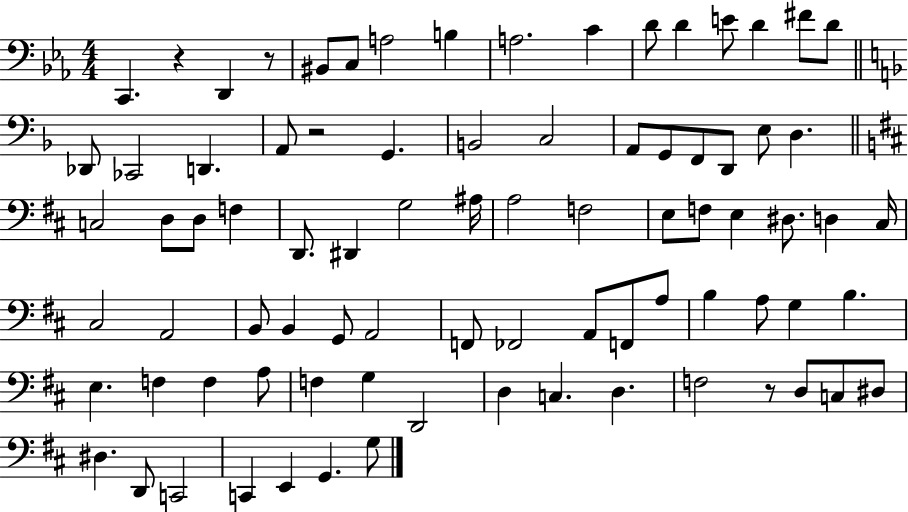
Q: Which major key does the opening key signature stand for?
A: Eb major